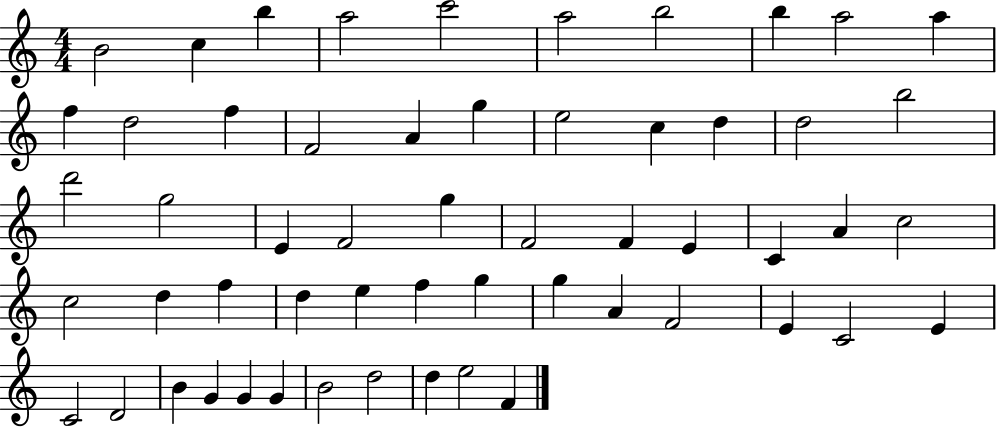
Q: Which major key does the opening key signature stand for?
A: C major